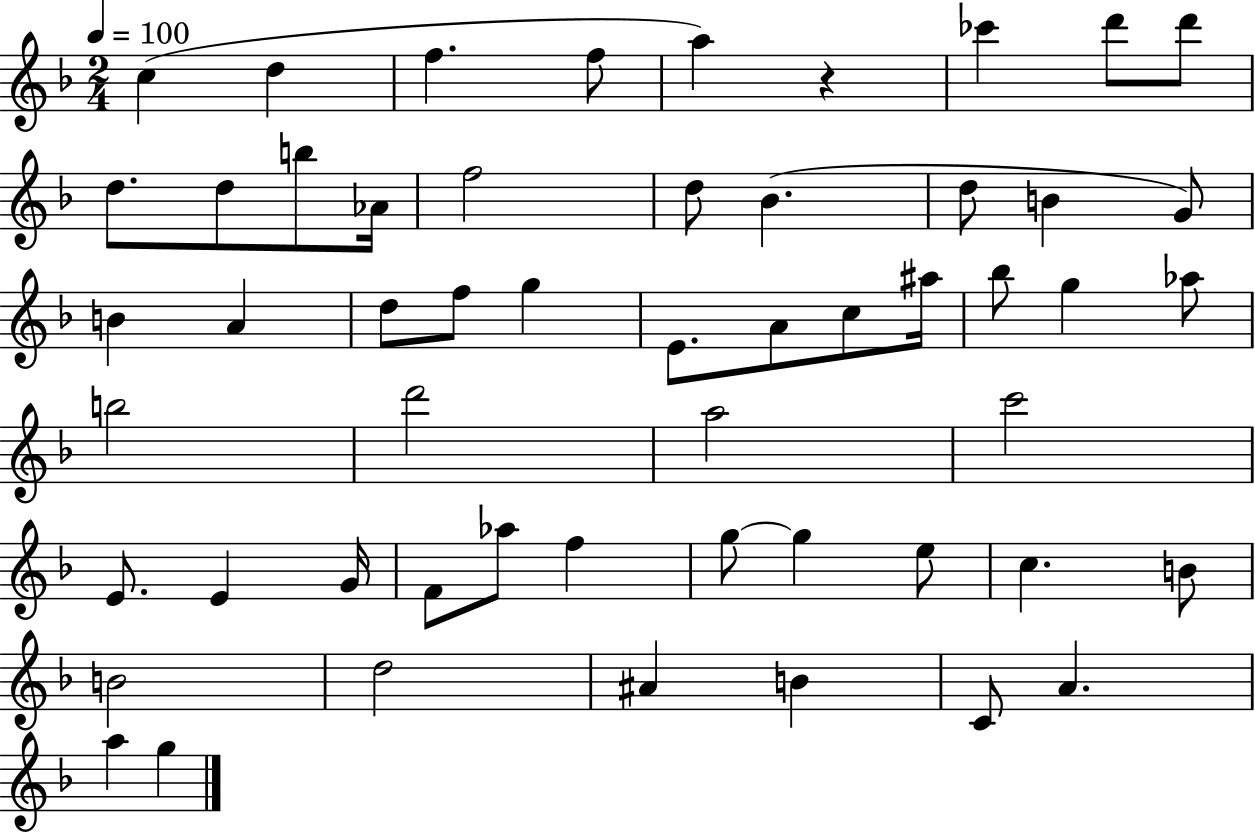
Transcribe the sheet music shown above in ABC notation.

X:1
T:
M:2/4
L:1/8
Q:1/4=100
K:F
(c2 d2 | f3 f | a2) z2 | _c'2 d' d' |
d3/2 d =b _A/2 | f4 | d (B3 | d =B2 G) |
=B2 A2 | d f g2 | E3/2 A c ^a/2 | b g2 _a |
=b4 | d'4 | a4 | c'4 |
E3/2 E2 G/2 | F _a f2 | g- g2 e | c3 =B |
=B4 | d4 | ^A2 =B2 | C A3 |
a2 g2 |]